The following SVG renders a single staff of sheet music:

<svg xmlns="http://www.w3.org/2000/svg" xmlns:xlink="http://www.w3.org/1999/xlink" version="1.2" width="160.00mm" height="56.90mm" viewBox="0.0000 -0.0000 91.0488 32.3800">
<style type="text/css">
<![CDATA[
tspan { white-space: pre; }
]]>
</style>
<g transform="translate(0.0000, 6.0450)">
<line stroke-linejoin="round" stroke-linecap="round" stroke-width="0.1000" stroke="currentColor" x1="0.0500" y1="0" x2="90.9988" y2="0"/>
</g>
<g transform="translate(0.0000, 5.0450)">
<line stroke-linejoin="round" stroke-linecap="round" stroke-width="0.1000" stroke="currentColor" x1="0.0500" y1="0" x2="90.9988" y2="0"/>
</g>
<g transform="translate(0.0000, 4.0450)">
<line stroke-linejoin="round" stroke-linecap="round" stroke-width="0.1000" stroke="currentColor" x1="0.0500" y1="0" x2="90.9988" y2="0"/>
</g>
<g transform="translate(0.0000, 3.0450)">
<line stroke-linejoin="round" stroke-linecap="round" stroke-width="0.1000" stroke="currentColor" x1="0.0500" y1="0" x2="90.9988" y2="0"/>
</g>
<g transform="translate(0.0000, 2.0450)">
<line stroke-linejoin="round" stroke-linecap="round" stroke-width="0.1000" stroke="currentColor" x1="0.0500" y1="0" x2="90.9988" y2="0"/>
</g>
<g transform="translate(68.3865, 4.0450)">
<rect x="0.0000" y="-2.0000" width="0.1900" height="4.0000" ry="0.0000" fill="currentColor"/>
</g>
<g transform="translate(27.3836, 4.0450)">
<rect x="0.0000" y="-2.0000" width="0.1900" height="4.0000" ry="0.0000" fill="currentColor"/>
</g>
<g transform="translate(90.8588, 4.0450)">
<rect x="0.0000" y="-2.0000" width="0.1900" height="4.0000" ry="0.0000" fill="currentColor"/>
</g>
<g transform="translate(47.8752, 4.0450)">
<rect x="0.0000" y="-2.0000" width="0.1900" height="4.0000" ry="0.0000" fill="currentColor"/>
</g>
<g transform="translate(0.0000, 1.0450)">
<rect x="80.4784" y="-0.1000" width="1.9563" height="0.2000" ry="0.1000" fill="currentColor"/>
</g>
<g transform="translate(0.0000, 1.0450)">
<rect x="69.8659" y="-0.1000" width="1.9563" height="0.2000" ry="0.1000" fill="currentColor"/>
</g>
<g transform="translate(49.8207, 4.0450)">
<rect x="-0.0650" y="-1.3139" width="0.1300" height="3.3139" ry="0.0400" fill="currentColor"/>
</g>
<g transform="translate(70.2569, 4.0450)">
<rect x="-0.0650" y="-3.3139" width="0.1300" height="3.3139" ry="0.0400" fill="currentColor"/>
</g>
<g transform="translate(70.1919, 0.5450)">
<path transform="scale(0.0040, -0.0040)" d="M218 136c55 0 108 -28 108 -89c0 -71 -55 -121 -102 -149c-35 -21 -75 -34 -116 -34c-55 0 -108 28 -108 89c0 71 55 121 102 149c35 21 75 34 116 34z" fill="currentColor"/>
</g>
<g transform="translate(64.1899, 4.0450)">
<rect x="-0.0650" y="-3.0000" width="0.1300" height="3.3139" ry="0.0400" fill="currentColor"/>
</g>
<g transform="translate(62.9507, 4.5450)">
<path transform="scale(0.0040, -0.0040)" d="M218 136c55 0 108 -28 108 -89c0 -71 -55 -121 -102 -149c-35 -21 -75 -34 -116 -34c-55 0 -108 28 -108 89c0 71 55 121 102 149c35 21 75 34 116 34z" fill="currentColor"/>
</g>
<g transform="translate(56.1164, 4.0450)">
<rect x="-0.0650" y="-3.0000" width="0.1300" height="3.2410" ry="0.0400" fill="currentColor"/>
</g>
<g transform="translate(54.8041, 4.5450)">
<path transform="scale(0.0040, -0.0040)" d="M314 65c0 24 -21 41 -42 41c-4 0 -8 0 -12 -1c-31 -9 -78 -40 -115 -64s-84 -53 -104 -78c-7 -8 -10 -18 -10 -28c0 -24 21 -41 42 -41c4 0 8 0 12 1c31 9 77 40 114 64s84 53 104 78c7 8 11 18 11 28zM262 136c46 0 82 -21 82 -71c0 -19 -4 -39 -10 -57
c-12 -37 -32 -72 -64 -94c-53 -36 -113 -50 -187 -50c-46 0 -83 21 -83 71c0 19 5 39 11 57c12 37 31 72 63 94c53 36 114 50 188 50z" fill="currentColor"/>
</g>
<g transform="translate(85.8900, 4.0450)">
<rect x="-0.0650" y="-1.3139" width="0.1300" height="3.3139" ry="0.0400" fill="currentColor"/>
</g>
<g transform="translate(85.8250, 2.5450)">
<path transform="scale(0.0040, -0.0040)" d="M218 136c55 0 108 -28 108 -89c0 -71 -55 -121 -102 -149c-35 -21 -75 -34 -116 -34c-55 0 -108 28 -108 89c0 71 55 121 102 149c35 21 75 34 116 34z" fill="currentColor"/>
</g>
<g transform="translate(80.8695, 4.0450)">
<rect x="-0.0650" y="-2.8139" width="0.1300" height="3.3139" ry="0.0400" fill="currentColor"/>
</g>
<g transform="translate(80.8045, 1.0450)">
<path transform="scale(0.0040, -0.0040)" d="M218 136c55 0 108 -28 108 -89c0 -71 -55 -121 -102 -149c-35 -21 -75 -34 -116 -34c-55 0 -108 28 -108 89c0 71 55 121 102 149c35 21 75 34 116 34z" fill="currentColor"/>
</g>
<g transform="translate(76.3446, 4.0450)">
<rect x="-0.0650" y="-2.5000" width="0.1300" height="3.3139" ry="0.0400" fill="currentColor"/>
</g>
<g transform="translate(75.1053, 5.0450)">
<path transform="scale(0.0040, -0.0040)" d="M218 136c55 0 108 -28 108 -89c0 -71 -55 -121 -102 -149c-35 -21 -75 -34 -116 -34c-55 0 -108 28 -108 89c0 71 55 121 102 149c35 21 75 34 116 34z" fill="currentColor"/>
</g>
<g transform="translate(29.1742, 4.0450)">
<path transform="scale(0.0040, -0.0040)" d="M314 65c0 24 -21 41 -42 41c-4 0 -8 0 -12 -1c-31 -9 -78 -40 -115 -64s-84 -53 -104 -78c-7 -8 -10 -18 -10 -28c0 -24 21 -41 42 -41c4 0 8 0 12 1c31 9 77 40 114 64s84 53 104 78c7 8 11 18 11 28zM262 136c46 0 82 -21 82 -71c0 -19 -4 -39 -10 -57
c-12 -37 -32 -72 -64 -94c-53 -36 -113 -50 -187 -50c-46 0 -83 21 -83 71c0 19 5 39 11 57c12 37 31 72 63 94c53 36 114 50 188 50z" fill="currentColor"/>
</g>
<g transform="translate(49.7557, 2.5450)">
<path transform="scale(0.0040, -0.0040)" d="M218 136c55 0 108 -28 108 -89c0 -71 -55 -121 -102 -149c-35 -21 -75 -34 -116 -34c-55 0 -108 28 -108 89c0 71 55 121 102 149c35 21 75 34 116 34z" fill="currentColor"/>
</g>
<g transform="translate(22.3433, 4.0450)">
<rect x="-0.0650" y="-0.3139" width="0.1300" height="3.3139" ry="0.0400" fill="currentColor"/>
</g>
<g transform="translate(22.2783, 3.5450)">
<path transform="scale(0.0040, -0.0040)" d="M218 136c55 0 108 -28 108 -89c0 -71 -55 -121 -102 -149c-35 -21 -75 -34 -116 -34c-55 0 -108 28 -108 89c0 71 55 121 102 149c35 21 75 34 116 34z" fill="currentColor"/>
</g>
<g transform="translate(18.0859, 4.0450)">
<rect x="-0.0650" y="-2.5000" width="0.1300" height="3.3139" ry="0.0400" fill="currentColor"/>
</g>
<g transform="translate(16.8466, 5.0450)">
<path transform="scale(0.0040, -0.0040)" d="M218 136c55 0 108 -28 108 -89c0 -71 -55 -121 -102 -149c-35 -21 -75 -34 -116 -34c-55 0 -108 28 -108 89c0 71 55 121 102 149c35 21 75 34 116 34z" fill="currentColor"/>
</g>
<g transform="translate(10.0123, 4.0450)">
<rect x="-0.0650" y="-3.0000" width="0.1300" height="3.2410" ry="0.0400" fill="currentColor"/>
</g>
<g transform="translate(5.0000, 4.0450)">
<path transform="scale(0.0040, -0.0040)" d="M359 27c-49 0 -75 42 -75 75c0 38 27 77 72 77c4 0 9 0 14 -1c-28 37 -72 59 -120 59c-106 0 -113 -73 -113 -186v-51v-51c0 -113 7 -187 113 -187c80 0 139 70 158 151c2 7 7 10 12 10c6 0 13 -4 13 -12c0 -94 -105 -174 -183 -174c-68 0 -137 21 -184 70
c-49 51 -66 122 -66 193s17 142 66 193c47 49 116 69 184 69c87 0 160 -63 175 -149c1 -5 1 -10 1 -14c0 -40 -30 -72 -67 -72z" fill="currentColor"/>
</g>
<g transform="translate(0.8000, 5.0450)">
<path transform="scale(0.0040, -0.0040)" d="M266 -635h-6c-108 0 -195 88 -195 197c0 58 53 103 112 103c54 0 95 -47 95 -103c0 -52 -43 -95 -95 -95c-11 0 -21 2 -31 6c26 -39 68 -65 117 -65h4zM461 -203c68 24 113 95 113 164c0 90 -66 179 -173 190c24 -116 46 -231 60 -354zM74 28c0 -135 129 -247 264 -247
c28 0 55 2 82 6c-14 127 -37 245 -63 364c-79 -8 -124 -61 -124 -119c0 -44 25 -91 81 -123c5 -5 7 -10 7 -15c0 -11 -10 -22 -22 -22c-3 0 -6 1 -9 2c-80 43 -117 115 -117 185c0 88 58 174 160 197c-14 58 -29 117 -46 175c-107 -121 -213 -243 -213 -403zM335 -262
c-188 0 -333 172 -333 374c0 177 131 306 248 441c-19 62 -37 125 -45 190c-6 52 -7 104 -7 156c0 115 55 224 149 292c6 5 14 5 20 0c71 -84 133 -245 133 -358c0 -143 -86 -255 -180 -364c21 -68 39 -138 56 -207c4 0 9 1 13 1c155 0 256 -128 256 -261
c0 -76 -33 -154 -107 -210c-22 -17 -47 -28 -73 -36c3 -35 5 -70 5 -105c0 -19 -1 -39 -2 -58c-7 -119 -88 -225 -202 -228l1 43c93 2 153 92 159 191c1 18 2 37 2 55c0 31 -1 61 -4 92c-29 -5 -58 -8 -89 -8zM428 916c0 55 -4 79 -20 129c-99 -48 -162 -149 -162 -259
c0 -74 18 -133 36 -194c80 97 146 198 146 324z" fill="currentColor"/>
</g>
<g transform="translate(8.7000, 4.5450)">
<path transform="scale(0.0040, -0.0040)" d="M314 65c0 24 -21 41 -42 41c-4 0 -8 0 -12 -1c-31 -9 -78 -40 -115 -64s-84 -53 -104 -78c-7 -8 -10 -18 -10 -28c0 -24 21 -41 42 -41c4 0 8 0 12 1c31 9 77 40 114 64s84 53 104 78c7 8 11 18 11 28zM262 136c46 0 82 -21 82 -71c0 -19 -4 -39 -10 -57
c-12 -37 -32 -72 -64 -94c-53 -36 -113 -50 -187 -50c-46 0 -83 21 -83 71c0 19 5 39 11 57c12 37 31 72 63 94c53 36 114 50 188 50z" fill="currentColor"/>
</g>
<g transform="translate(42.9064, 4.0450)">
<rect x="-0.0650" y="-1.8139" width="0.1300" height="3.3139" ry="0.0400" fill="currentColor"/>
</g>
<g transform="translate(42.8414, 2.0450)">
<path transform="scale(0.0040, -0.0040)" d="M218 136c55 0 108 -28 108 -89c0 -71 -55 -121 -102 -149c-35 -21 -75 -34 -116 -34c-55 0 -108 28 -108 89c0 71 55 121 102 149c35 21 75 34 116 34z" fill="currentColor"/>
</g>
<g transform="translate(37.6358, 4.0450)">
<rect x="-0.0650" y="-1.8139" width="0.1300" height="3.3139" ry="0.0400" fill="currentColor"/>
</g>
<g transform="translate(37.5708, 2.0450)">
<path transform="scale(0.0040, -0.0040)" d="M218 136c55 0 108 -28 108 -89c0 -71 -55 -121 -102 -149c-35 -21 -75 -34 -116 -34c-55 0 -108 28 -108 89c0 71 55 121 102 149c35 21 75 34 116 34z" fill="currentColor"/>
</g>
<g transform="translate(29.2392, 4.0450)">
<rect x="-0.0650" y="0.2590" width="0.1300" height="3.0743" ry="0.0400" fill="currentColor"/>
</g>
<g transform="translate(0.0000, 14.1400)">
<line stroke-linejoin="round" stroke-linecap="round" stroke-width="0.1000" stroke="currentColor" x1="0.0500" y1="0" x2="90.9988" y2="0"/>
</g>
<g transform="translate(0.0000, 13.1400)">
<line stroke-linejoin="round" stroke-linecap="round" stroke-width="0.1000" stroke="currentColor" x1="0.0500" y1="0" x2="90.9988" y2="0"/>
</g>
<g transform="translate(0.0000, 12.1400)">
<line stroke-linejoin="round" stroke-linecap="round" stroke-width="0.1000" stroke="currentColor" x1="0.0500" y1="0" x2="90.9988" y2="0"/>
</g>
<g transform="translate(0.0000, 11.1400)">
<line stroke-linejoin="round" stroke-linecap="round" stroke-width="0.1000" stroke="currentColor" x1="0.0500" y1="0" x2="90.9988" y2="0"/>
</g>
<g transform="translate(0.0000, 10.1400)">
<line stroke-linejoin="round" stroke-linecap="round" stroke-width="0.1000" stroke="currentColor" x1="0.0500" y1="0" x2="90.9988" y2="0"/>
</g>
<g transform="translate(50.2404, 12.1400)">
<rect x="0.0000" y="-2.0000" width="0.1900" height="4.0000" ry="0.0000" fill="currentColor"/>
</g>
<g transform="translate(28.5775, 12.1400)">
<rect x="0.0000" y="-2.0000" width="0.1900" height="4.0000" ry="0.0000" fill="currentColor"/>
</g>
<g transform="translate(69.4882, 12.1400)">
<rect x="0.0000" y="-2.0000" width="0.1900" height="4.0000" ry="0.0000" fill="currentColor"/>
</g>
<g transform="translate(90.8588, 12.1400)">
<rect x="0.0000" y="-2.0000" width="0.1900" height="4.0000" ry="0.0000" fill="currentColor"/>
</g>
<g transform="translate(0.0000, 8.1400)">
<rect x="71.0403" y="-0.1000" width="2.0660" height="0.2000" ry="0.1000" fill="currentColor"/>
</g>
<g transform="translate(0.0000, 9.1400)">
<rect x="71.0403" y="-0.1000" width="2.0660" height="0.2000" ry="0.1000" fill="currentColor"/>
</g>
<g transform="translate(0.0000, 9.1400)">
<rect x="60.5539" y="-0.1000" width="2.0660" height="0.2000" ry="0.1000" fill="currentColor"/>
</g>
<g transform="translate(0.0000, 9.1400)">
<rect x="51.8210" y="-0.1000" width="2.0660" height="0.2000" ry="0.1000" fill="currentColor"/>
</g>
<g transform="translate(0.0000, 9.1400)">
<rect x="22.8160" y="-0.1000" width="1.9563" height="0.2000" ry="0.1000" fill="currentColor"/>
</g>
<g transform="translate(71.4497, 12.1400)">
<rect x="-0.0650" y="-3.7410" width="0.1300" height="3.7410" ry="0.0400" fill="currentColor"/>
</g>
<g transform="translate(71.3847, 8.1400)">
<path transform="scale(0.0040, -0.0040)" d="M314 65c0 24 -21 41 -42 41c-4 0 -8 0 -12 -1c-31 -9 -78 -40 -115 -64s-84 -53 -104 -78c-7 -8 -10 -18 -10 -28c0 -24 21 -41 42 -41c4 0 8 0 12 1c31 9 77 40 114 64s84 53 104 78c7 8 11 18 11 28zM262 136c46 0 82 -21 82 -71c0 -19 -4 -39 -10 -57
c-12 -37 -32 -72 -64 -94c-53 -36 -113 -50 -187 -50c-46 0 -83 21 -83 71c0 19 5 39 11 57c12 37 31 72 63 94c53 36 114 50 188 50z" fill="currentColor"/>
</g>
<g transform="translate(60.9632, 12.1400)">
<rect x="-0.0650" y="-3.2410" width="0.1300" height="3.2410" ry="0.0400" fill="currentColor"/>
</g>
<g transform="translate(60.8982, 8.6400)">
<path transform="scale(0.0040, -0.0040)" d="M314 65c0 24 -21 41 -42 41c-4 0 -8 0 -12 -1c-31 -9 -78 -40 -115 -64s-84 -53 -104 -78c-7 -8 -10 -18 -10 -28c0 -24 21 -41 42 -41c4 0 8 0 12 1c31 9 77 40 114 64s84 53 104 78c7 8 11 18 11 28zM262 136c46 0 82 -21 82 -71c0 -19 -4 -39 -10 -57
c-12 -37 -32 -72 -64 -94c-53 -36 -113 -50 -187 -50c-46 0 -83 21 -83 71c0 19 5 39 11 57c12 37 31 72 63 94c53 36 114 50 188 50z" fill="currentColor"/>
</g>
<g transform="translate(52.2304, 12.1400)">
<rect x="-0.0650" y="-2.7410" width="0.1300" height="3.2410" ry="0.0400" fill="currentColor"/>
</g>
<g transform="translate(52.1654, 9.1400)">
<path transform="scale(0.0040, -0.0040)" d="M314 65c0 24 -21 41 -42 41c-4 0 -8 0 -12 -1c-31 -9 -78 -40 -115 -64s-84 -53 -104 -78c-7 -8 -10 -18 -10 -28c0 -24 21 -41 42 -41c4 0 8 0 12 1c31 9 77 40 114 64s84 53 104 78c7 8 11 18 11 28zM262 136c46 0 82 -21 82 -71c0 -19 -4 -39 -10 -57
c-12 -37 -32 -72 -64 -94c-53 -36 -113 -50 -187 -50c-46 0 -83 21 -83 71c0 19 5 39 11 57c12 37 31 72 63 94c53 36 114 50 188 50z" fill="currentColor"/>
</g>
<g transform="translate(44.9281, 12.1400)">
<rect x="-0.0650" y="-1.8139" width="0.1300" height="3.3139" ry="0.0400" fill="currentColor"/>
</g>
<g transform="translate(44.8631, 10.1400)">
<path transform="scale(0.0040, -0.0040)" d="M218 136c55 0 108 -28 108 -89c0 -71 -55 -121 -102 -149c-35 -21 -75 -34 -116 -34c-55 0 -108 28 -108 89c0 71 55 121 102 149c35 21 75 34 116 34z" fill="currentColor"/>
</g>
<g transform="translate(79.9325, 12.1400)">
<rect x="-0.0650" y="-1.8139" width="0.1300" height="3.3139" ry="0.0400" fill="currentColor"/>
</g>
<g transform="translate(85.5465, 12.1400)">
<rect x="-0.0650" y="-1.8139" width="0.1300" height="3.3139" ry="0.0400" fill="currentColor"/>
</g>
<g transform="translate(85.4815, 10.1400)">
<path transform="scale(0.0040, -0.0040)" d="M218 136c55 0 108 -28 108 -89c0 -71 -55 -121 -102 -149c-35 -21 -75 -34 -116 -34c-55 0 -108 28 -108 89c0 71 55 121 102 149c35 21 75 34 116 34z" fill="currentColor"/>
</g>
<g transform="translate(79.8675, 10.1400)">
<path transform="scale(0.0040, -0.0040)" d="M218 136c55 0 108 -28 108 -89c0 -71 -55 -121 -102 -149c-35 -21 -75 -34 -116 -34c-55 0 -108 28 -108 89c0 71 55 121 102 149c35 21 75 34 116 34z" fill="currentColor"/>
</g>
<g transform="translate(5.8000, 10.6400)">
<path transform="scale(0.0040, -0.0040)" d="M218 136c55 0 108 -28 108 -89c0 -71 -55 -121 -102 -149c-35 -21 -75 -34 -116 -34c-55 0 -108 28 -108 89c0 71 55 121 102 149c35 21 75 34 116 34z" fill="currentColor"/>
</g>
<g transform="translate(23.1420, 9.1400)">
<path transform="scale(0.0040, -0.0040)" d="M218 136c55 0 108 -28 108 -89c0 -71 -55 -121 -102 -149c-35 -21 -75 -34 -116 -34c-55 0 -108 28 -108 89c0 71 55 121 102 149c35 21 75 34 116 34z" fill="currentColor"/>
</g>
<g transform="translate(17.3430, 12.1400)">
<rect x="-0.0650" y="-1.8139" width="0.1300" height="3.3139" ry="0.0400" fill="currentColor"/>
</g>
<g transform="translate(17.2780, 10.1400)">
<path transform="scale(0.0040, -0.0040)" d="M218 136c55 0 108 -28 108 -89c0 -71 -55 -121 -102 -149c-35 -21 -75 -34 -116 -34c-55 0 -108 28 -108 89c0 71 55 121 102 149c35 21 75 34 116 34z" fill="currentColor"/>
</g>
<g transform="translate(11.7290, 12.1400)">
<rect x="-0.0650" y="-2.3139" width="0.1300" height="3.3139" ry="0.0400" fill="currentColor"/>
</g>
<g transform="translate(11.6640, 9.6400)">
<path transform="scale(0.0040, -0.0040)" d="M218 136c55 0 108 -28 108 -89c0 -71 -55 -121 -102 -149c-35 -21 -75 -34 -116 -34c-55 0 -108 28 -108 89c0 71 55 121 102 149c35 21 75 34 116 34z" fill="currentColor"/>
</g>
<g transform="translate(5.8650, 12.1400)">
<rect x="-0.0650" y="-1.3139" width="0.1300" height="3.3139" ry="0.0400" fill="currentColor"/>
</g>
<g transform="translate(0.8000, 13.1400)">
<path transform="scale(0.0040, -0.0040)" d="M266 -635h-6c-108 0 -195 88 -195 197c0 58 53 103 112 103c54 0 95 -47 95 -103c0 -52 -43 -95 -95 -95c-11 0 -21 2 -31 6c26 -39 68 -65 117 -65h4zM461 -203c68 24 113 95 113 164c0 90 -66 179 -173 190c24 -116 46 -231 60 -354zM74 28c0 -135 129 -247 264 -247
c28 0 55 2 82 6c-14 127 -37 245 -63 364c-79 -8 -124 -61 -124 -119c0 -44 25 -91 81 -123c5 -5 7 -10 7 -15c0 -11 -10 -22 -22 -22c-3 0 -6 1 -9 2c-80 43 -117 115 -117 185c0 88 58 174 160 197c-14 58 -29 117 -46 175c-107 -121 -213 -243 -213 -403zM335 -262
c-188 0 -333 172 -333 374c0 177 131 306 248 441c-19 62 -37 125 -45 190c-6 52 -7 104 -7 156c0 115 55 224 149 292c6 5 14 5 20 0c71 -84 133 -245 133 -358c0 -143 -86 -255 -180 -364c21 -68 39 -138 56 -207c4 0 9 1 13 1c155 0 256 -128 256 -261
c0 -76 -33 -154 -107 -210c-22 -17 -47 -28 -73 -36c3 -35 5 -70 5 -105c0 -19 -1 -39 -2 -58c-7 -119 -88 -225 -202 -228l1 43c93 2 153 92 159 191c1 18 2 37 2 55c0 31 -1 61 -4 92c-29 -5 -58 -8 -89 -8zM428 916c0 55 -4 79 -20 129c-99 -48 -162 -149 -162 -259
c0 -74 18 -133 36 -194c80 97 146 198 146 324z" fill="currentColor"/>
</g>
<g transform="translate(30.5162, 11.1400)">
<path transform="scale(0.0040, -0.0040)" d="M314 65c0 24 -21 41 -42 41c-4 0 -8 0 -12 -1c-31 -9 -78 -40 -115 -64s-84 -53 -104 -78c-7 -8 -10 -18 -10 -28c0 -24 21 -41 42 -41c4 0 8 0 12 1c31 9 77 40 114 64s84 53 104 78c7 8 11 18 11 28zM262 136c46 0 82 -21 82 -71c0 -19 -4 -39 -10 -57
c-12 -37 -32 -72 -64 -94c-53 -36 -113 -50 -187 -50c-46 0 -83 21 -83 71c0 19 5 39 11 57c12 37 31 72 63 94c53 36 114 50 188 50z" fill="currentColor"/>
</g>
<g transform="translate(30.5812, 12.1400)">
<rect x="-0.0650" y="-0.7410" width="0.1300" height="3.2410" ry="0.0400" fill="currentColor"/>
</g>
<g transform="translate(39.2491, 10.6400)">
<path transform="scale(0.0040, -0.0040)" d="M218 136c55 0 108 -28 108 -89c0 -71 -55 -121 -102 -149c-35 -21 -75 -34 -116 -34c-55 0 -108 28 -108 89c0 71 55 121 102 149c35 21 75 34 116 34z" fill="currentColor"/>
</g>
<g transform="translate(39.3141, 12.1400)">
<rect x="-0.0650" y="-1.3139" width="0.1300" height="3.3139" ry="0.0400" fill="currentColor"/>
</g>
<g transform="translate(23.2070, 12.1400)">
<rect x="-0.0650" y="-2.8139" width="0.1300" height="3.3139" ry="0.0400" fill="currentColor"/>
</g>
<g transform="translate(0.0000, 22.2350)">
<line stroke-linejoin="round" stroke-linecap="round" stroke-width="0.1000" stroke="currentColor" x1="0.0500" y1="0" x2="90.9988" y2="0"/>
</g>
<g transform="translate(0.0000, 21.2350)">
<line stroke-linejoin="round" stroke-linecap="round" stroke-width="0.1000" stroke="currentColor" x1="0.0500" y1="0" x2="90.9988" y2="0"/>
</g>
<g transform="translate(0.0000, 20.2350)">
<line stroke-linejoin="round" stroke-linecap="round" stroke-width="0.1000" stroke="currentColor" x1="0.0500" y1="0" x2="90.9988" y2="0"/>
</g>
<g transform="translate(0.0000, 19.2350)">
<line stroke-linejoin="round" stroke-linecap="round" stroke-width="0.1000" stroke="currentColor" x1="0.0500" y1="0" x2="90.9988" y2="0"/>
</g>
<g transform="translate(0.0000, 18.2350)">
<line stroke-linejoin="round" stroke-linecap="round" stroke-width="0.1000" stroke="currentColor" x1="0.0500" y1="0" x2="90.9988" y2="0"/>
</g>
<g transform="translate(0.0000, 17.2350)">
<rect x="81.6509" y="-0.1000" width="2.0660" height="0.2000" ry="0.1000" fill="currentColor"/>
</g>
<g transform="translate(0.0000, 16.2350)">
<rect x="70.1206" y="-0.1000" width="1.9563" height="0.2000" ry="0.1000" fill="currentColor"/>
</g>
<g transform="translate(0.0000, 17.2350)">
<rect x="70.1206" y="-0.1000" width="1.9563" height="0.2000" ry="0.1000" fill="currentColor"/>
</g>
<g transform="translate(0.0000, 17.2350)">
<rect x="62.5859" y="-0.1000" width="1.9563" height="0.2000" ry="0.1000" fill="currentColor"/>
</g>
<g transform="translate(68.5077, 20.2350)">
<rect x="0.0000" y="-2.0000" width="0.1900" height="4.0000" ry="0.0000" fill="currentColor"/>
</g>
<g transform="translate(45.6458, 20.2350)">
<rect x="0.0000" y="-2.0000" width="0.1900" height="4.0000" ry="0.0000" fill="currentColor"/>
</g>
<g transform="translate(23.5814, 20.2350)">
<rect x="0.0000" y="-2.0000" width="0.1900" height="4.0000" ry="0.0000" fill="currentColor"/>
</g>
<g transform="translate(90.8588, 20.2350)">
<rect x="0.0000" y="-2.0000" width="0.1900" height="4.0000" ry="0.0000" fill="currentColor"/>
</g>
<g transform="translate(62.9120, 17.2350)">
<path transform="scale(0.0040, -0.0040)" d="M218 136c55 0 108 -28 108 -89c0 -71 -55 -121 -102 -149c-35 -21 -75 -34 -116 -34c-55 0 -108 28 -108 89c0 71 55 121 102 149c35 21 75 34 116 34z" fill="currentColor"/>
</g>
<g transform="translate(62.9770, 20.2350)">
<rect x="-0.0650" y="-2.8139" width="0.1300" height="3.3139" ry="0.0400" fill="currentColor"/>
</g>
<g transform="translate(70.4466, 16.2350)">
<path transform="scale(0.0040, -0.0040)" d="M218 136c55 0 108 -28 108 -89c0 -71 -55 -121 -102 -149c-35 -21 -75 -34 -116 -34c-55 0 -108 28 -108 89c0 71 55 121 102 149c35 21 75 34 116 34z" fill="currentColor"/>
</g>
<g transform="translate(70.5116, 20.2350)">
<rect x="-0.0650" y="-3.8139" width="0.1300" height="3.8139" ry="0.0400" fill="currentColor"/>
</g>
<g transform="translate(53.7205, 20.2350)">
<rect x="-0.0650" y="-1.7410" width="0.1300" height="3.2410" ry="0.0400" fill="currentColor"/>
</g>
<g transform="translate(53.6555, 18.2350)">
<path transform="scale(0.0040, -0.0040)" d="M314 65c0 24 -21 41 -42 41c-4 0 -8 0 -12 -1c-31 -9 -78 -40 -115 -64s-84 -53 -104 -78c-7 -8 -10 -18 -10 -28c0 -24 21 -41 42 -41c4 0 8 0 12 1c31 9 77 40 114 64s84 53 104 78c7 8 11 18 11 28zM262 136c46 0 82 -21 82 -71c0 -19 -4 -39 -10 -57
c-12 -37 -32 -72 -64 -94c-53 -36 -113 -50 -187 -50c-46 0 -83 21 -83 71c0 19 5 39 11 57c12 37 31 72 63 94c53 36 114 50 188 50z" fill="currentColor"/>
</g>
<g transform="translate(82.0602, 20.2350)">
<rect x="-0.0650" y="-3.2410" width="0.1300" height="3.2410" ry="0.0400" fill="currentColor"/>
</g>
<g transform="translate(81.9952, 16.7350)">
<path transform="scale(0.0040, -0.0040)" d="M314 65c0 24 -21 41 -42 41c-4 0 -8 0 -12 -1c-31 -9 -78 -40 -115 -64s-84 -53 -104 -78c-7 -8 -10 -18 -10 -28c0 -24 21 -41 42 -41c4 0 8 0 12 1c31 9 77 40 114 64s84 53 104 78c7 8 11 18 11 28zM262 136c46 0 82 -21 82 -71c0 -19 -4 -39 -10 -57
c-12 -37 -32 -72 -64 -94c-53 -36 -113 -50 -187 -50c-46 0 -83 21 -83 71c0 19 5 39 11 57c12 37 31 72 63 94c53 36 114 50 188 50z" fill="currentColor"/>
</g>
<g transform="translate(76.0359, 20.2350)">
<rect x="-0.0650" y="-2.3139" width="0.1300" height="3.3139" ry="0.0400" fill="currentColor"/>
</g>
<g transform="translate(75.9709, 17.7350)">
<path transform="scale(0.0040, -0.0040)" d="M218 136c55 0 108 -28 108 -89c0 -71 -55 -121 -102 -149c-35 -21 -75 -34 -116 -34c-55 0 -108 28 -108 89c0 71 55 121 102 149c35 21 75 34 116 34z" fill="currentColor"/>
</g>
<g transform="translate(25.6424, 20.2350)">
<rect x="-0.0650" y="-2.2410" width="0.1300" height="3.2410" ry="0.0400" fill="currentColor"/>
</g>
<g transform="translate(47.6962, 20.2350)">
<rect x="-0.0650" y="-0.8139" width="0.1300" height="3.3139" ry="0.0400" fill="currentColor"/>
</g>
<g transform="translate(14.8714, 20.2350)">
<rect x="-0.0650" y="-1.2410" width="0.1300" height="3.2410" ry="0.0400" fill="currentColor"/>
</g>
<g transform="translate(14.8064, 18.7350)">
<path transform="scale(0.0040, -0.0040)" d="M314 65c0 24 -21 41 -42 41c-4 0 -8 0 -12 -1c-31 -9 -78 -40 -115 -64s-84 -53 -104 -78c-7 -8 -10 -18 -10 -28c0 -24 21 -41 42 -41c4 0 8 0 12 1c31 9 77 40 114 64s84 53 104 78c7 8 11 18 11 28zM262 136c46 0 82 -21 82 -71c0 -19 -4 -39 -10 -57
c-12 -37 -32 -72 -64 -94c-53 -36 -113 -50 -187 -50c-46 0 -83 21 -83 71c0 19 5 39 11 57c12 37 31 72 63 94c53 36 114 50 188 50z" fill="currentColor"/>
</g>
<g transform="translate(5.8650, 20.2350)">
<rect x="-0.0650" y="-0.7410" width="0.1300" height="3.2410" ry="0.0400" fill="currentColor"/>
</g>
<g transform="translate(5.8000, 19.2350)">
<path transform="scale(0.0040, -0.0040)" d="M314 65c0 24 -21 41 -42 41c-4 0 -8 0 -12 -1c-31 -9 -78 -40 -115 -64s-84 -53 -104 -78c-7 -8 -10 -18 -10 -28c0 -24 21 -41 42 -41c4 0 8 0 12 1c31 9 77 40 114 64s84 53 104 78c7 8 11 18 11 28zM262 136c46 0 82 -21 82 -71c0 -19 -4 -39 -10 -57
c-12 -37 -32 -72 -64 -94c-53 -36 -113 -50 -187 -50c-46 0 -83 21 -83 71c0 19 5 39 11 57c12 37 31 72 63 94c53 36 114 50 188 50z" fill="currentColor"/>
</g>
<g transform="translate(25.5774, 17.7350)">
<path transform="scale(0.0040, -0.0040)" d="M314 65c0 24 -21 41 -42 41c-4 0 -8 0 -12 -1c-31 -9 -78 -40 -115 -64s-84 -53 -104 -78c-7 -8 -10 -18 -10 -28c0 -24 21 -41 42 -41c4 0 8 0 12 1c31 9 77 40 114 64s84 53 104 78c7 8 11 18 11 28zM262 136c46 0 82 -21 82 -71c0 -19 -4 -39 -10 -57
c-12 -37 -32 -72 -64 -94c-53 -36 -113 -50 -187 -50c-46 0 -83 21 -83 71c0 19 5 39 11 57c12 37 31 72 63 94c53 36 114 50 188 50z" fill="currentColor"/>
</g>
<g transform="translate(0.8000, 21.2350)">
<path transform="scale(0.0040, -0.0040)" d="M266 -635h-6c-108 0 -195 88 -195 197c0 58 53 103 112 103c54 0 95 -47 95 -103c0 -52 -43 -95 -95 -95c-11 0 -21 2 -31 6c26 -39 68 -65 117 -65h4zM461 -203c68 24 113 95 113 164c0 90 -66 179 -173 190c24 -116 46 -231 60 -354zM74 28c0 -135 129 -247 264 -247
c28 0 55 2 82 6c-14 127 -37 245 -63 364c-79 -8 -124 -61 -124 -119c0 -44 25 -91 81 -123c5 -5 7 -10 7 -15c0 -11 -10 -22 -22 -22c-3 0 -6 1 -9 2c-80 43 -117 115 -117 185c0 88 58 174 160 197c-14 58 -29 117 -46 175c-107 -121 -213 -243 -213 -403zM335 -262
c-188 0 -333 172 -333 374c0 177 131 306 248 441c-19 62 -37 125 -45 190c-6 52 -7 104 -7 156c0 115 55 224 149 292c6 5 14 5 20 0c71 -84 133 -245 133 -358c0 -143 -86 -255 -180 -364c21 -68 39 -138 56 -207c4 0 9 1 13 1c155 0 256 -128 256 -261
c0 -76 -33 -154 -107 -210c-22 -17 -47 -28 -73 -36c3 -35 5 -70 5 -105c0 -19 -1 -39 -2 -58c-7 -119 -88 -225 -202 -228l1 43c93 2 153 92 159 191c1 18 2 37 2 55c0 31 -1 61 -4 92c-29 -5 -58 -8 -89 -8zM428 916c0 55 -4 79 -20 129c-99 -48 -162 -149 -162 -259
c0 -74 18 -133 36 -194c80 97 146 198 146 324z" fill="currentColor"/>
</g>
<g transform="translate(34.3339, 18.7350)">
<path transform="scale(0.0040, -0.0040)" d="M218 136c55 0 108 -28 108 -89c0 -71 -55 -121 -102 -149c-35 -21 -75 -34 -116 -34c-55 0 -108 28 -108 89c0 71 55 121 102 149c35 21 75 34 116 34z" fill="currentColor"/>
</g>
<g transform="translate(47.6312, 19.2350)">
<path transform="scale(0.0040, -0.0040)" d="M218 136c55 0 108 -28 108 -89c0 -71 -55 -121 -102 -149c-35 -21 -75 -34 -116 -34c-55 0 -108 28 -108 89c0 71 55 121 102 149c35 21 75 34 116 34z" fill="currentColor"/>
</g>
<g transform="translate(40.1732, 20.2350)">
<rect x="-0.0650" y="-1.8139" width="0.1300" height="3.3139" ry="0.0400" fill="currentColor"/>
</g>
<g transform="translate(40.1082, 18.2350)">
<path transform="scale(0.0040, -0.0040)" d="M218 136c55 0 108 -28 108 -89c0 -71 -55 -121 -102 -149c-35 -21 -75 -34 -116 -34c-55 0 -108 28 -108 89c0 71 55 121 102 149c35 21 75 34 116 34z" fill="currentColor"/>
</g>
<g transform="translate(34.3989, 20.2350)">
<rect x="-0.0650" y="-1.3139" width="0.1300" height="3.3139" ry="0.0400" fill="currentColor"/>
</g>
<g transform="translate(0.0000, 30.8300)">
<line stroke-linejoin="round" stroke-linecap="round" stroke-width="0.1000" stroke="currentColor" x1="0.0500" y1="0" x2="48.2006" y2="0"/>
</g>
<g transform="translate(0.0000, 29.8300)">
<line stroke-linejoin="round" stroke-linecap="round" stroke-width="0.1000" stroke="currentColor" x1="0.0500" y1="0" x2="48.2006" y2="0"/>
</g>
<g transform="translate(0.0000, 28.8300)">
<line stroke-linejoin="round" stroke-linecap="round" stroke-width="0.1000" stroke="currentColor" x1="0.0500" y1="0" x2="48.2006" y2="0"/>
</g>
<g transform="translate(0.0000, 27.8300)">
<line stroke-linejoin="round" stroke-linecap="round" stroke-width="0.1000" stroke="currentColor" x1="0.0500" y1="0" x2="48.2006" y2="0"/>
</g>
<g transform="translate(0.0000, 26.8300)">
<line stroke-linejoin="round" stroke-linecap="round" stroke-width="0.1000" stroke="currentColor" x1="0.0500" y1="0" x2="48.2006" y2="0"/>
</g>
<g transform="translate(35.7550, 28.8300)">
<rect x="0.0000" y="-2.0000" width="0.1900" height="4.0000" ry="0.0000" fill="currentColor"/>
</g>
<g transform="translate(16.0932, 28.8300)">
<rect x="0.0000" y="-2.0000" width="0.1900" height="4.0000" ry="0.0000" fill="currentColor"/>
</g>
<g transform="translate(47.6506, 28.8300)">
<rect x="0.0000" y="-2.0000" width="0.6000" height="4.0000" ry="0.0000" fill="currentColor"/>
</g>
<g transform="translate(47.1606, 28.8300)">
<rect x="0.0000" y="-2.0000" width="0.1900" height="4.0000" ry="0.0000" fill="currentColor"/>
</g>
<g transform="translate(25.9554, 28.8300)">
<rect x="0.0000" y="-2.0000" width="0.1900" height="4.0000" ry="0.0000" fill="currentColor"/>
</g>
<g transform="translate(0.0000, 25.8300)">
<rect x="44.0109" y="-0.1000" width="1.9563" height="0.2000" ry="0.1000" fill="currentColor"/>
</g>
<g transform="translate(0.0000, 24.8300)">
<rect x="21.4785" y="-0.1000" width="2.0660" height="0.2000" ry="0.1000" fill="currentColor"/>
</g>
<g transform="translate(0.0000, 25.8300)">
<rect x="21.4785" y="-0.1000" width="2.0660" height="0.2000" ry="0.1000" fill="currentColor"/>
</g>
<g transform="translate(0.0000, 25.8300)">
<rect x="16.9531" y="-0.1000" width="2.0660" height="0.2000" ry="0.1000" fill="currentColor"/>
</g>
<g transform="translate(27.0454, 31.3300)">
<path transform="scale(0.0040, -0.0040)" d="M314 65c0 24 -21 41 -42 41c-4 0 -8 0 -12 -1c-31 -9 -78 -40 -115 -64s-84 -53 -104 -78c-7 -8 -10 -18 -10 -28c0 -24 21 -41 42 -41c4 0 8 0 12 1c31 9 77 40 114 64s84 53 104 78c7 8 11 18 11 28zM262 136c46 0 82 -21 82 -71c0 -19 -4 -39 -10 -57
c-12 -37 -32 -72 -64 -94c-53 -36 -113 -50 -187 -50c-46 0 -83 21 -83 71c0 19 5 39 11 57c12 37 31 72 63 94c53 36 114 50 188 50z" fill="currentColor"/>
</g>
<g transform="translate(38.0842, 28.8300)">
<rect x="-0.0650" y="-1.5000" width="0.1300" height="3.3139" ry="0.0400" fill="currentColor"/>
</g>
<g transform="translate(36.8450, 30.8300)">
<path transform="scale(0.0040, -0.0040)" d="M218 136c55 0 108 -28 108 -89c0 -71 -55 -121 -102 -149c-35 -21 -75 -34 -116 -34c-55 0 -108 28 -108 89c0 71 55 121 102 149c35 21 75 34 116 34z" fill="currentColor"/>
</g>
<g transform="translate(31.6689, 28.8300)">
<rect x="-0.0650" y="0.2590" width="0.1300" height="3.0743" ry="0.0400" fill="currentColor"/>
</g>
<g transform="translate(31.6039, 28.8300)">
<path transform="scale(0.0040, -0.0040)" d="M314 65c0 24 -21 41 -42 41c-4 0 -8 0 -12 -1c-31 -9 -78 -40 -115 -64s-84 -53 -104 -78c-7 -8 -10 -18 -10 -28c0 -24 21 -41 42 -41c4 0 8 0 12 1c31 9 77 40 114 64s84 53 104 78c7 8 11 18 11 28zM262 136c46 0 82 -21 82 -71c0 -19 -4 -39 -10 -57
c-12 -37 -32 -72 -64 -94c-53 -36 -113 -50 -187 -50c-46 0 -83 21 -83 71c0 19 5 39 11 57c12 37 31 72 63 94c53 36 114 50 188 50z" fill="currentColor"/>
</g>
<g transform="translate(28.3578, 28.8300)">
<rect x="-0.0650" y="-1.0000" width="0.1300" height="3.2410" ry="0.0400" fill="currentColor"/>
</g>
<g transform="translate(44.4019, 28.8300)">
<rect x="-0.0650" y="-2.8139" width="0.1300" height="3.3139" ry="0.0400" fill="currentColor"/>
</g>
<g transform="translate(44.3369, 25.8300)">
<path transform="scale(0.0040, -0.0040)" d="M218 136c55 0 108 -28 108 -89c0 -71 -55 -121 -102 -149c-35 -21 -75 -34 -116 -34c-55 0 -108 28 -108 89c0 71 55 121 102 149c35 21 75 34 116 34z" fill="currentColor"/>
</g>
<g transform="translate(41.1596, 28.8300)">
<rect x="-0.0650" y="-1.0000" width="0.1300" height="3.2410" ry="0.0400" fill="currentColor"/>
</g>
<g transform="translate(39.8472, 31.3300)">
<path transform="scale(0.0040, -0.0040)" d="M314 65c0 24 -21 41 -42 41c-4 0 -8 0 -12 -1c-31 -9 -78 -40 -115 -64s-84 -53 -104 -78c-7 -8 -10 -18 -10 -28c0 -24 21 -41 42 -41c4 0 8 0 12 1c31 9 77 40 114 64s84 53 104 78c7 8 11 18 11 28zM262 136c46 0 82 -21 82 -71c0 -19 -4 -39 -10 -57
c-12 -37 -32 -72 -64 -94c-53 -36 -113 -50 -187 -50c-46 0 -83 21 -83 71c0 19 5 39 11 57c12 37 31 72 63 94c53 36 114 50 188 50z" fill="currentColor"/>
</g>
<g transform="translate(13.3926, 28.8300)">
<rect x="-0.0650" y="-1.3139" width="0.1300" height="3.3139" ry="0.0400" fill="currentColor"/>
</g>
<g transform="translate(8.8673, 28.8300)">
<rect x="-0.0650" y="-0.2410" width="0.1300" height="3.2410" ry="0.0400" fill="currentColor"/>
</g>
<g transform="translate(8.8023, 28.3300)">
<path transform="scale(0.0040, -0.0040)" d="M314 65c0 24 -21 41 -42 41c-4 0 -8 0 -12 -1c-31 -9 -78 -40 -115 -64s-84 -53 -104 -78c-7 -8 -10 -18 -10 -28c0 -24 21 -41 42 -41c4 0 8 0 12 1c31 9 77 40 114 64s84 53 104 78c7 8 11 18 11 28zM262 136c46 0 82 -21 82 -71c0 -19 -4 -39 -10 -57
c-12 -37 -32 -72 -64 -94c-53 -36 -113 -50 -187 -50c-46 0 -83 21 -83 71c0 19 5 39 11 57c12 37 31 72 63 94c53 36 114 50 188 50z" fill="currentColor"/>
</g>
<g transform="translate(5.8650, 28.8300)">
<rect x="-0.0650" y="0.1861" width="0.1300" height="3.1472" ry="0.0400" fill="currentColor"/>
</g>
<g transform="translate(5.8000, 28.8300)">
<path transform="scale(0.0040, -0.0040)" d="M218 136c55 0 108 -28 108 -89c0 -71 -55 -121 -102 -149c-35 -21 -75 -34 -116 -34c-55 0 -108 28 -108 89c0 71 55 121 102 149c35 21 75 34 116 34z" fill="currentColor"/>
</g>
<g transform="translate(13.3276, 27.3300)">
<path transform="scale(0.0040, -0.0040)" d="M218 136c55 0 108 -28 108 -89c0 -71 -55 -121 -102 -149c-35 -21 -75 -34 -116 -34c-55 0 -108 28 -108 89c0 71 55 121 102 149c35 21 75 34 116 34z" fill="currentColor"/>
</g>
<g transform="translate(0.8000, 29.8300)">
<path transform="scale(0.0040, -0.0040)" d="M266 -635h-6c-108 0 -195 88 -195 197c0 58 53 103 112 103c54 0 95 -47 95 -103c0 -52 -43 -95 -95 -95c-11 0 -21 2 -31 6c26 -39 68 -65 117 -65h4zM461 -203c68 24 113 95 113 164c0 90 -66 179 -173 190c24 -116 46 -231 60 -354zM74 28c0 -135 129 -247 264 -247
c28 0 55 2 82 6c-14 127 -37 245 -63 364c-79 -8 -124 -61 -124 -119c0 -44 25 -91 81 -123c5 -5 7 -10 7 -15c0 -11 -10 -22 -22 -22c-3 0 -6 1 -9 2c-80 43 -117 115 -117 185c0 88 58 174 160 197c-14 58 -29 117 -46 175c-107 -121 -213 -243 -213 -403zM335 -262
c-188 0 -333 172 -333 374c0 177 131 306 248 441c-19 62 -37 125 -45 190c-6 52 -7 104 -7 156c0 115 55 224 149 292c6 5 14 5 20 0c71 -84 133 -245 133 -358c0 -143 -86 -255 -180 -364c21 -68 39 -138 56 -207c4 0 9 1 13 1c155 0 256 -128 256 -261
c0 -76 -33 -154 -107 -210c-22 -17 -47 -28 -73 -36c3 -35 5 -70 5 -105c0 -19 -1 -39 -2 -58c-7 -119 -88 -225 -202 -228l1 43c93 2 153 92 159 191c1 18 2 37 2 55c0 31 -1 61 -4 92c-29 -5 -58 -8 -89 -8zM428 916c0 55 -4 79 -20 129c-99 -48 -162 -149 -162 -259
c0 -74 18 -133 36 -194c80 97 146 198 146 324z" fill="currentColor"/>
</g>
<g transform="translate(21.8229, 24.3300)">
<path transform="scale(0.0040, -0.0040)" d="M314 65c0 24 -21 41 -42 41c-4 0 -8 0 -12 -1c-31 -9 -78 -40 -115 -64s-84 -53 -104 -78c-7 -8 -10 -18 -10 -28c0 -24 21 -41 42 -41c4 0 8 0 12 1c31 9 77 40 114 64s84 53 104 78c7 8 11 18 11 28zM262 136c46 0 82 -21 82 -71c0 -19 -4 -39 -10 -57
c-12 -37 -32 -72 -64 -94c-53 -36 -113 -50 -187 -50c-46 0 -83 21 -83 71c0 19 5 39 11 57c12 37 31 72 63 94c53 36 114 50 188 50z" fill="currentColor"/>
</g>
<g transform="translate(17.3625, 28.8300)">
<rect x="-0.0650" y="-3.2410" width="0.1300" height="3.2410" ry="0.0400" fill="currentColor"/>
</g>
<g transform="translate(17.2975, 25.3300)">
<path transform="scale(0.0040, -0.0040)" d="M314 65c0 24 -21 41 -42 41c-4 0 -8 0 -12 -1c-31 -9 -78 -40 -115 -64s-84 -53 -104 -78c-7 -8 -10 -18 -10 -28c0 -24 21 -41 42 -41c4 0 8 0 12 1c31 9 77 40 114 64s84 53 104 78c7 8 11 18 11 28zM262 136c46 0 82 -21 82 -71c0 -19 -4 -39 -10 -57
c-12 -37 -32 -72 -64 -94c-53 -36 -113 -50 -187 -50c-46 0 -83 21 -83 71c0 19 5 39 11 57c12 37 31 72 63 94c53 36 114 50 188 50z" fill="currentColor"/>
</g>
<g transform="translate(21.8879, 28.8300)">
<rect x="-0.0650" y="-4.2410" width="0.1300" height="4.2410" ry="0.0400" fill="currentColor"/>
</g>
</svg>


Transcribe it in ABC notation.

X:1
T:
M:C
L:1/8
K:C
A4 G2 c2 | B4 f2 f2 | e2 A4 A2 | b2 G2 a2 e2 |
e2 g2 f2 a2 | d4 e2 f2 | a4 b4 | c'4 f2 f2 |
d4 e4 | g4 e2 f2 | d2 f4 a2 | c'2 g2 b4 |
B2 c4 e2 | b4 d'4 | D4 B4 | E2 D4 a2 |]